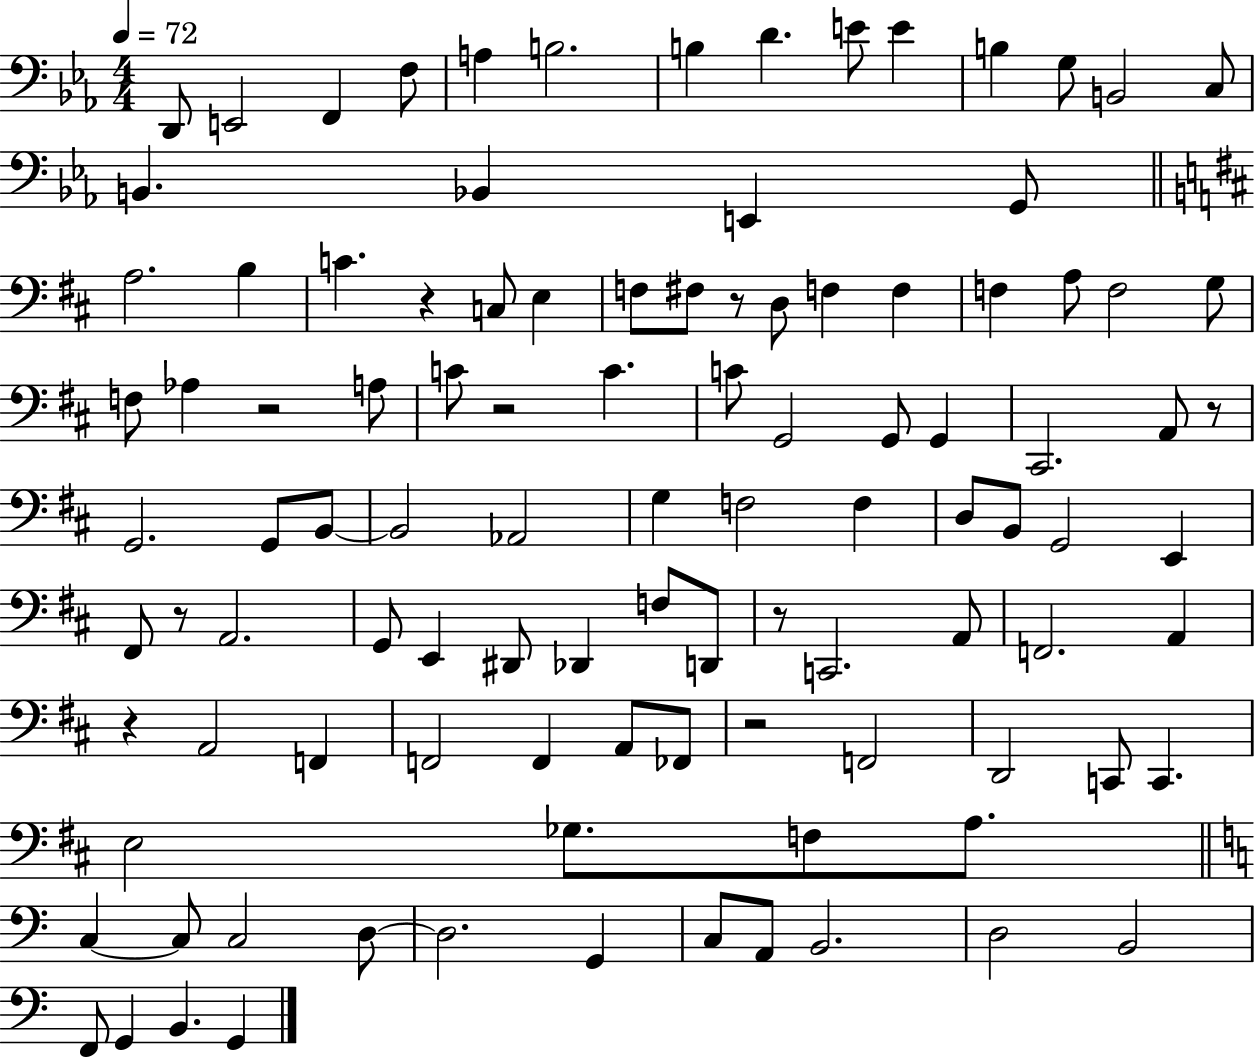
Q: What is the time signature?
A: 4/4